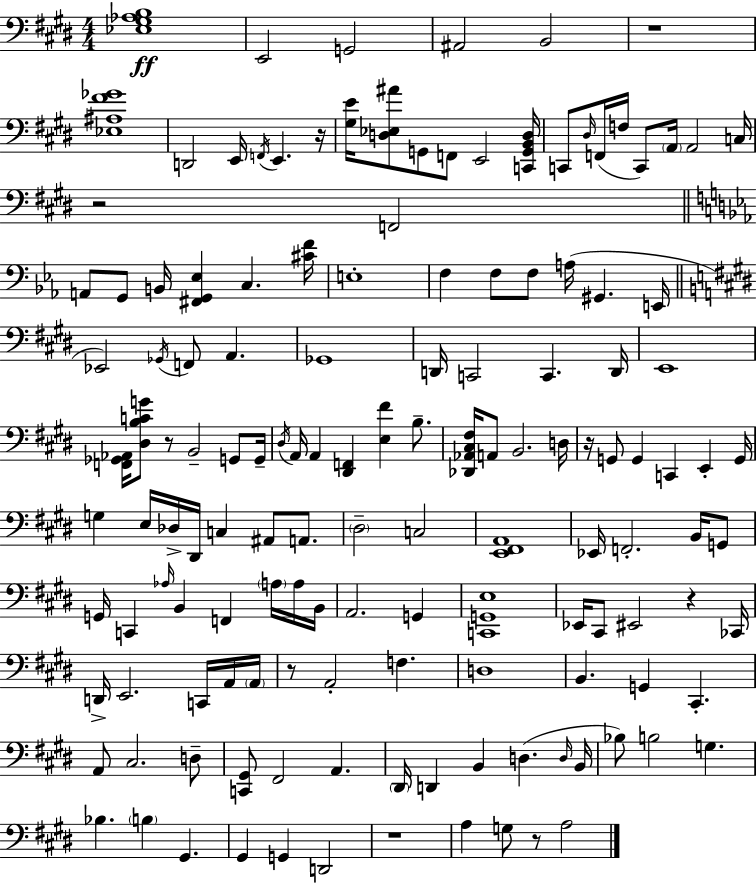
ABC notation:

X:1
T:
M:4/4
L:1/8
K:E clef=bass
!ff![_E,G,_A,B,]8 | E,,4 =G,,4 | ^A,,4 B,,4 | z8 |
[_E,^A,F_G]8 | =D,,4 E,,/2 {/=F,,/2} E,,3 z/2 | [G,E]/2 [=D,_E,^A] =G,, =F,, =E,,4 [=C,,=G,,B,,=D,]/2 | =C,, {D,/2} (=F,,/2 =F,/2 =C,,) A,,/2 A,,4 =C,/2 |
z4 =F,,4 ||
K:Eb clef=bass
=A,, G,, =B,,/2 [^F,,G,,E,]2 C,3 [^C=F]/2 | .=E,8 | F,2 F, F, (=A,/2 ^G,,3 =E,,/2 ||
K:E clef=bass
_E,,4) {/_G,,/2} =F,, A,,3 | _G,,8 | =D,,/2 =C,,4 =C,,3 =D,,/2 | E,,8 |
[=F,,_G,,_A,,]/2 [D,B,=C=G] z !tenuto!B,,4 =G,, !tenuto!=G,,/2 | {/D,/2} A,,/2 A,,2 [D,,=F,,]2 [E,^F]2 !tenuto!B,3/2 | [_D,,_A,,C,F,]/2 =A,, B,,6 =D,/2 | z/2 =G,, =G,,2 =C,,2 .E,,2 =G,,/2 |
=G,2 E,/2 !accent!_D,/2 ^D,,/2 =C,2 ^A,, =A,,3/2 | !tenuto!D,4 =C,4 | [E,,F,,A,,]8 | _E,,/2 .=F,,6 B,,/2 =G,, |
=G,,/2 =C,,2 {_A,/2} B,,2 =F,,2 =A,/2 =A,/2 B,,/2 | A,,6 =G,,2 | [=C,,=G,,E,]8 | _E,,/2 C,, ^E,,4 z2 _C,,/2 |
!accent!=D,,/2 E,,6 =C,,/2 A,,/2 A,,/2 | z .A,,4 =F,3 | =D,8 | B,,3 =G,,2 .C,,3 |
A,, C,6 !tenuto!=D, | [=C,,G,,] F,,4 A,,3 | D,,/2 =D,,2 B,,2 (=D,3 {=D,/2} B,,/2 | _B,) =B,4 =G,3 |
_B,3 =B,2 G,,3 | G,,2 =G,,2 =D,,4 | z8 | A,2 =G, z A,4 |]